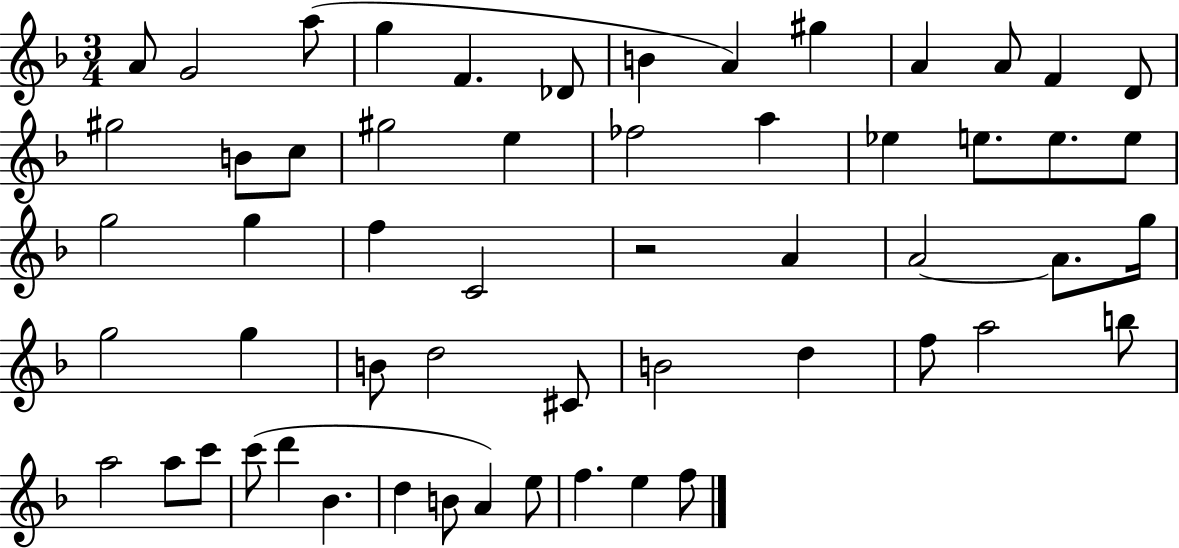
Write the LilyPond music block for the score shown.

{
  \clef treble
  \numericTimeSignature
  \time 3/4
  \key f \major
  a'8 g'2 a''8( | g''4 f'4. des'8 | b'4 a'4) gis''4 | a'4 a'8 f'4 d'8 | \break gis''2 b'8 c''8 | gis''2 e''4 | fes''2 a''4 | ees''4 e''8. e''8. e''8 | \break g''2 g''4 | f''4 c'2 | r2 a'4 | a'2~ a'8. g''16 | \break g''2 g''4 | b'8 d''2 cis'8 | b'2 d''4 | f''8 a''2 b''8 | \break a''2 a''8 c'''8 | c'''8( d'''4 bes'4. | d''4 b'8 a'4) e''8 | f''4. e''4 f''8 | \break \bar "|."
}